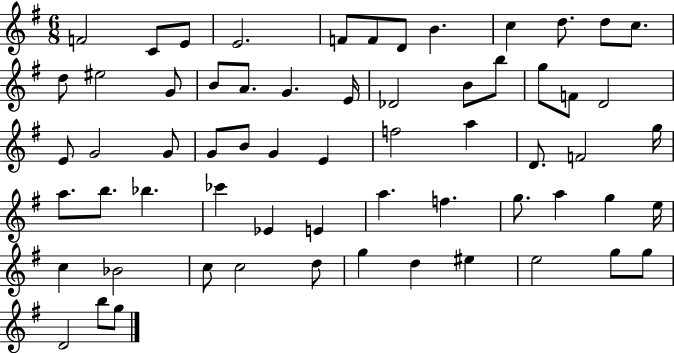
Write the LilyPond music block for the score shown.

{
  \clef treble
  \numericTimeSignature
  \time 6/8
  \key g \major
  f'2 c'8 e'8 | e'2. | f'8 f'8 d'8 b'4. | c''4 d''8. d''8 c''8. | \break d''8 eis''2 g'8 | b'8 a'8. g'4. e'16 | des'2 b'8 b''8 | g''8 f'8 d'2 | \break e'8 g'2 g'8 | g'8 b'8 g'4 e'4 | f''2 a''4 | d'8. f'2 g''16 | \break a''8. b''8. bes''4. | ces'''4 ees'4 e'4 | a''4. f''4. | g''8. a''4 g''4 e''16 | \break c''4 bes'2 | c''8 c''2 d''8 | g''4 d''4 eis''4 | e''2 g''8 g''8 | \break d'2 b''8 g''8 | \bar "|."
}